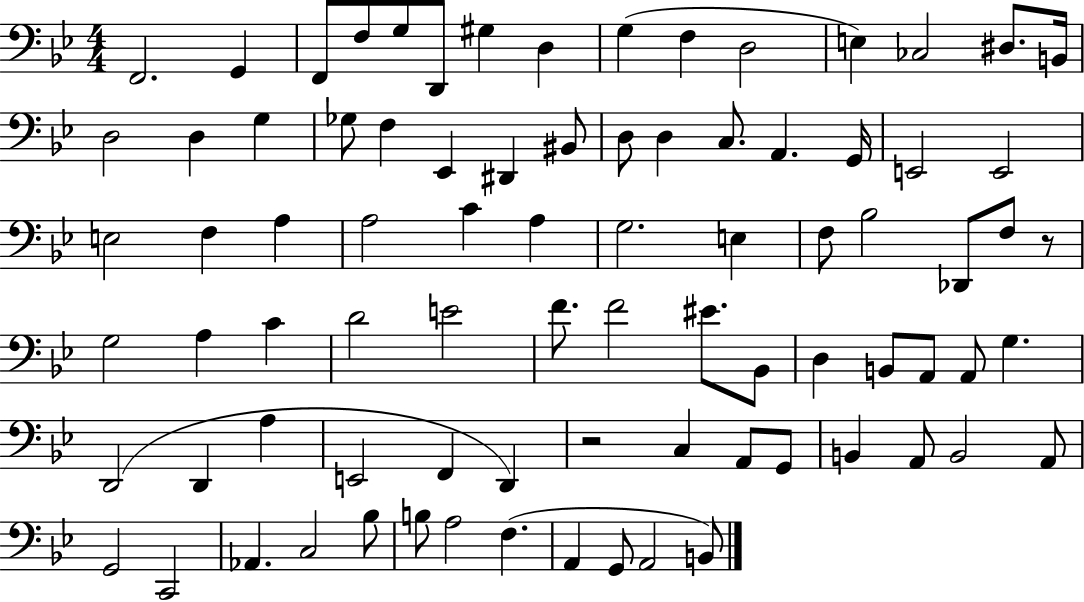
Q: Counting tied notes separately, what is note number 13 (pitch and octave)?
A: Cb3